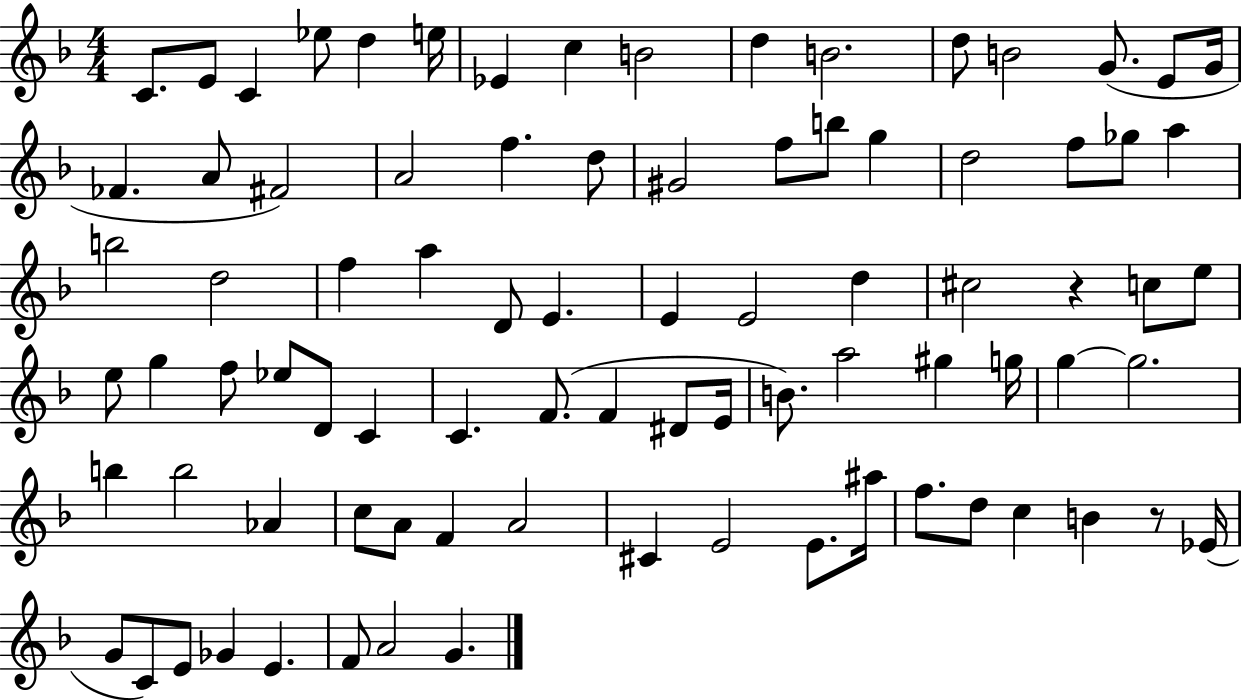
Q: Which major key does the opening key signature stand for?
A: F major